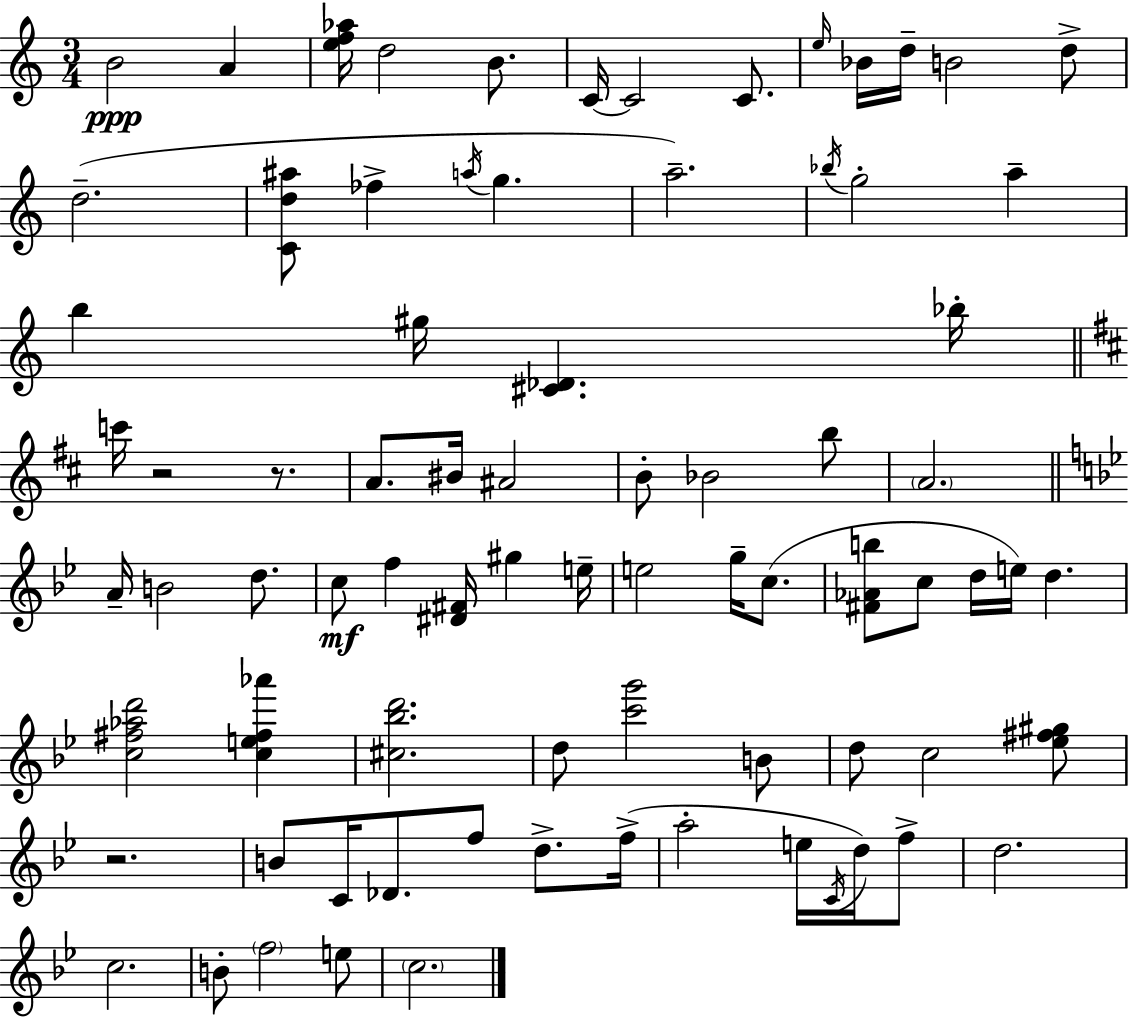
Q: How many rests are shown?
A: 3